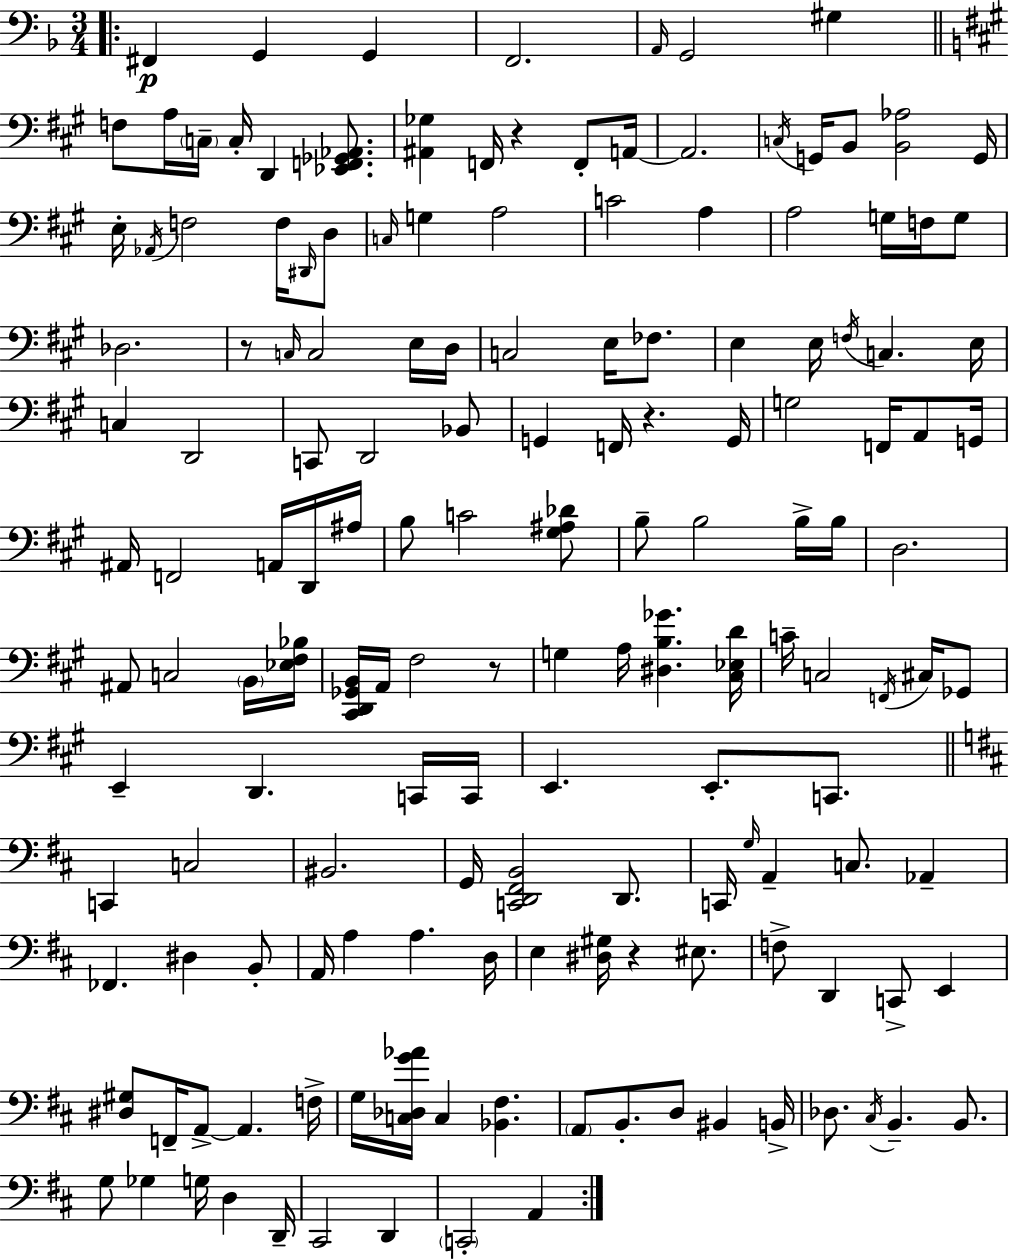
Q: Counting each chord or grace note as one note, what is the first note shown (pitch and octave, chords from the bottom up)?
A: F#2